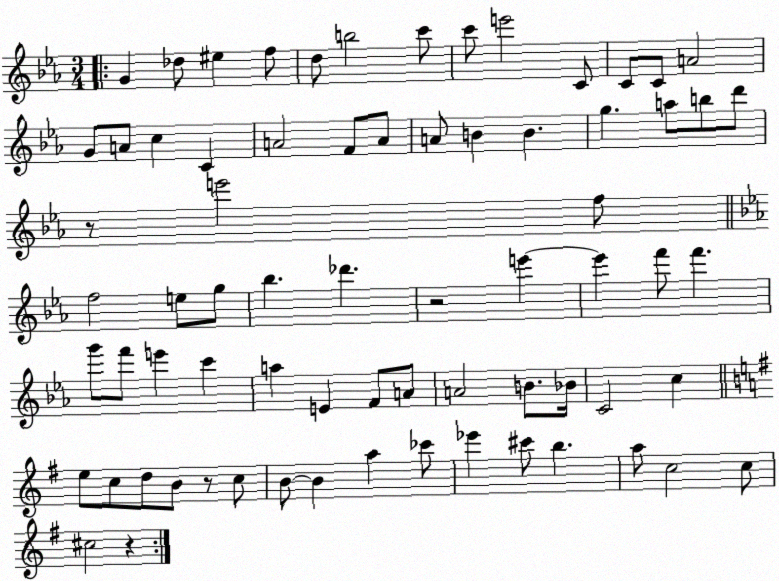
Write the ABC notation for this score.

X:1
T:
M:3/4
L:1/8
K:Eb
|: G2 _d ^e2 f | d =b4 c' | c' =e'4 C | C C =A4 |
G =A c2 C2 | =A4 F =A | =A =B2 =B3 | g3 =a =b d' |
z =e'4 f ||
K:Cm
f4 =e g | b3 _d'3 | z4 =e'2- | =e'2 f' f'3 |
g' f' =e'2 c'2 | =a2 =E2 F =A | =A4 =B3/2 _B/2 | C4 c2 ||
K:Em
e c d B z c | B- B2 a2 _c' | _e'2 ^c' b3 | a c4 c |
^c4 z2 :|